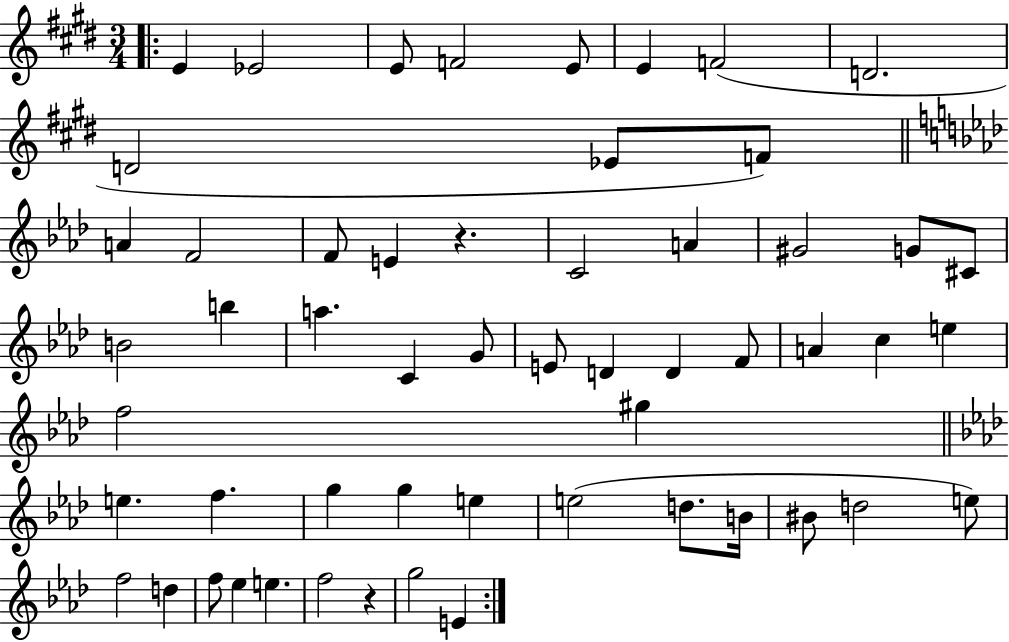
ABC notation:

X:1
T:
M:3/4
L:1/8
K:E
|: E2 _E4 | E =F4 E | E2 (=F4 | =D6 |
=D4 _E =F) ||
K:Ab
=A2 F4 | F =E2 z3 | C4 =A2 | ^G4 =G ^C |
=B4 =b2 | =a3 C2 G | =E =D2 =D2 F | =A2 c2 =e2 |
f4 ^g2 ||
K:Fm
=e3 f3 | g2 g2 =e2 | (=e4 =d3/2 =B/2 | ^B =d4 =e) |
f4 =d2 | f e2 =e3 | f4 z2 | g4 =E2 :|